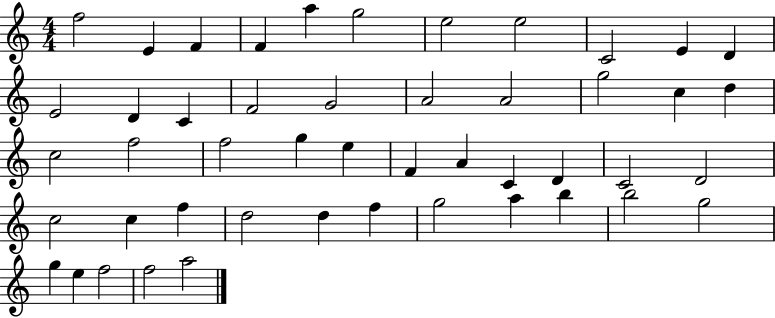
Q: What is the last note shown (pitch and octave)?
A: A5